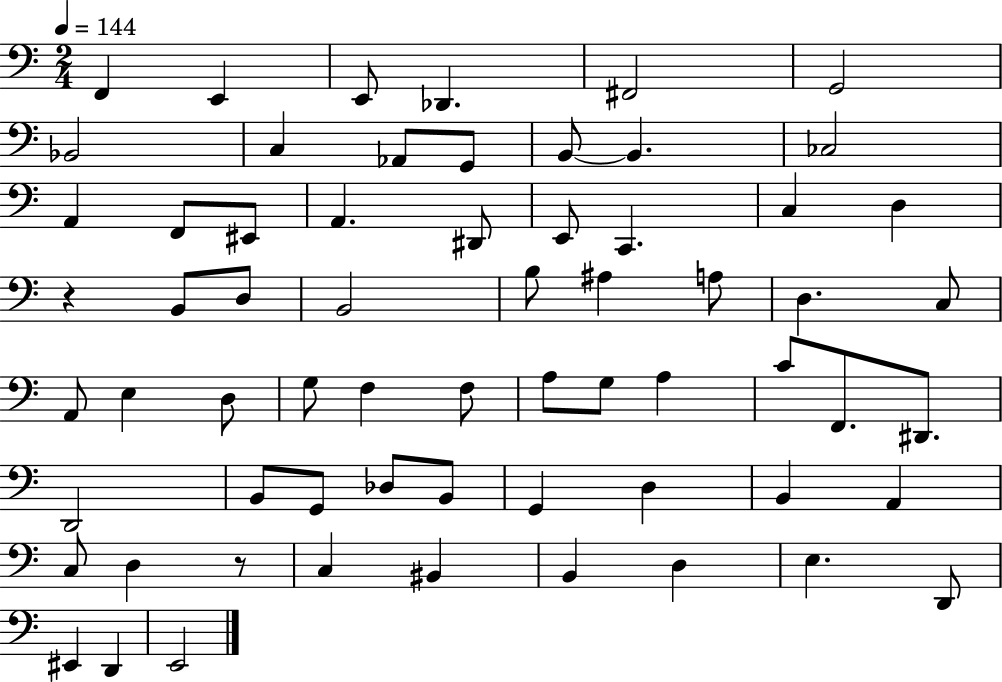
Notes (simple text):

F2/q E2/q E2/e Db2/q. F#2/h G2/h Bb2/h C3/q Ab2/e G2/e B2/e B2/q. Cb3/h A2/q F2/e E#2/e A2/q. D#2/e E2/e C2/q. C3/q D3/q R/q B2/e D3/e B2/h B3/e A#3/q A3/e D3/q. C3/e A2/e E3/q D3/e G3/e F3/q F3/e A3/e G3/e A3/q C4/e F2/e. D#2/e. D2/h B2/e G2/e Db3/e B2/e G2/q D3/q B2/q A2/q C3/e D3/q R/e C3/q B#2/q B2/q D3/q E3/q. D2/e E#2/q D2/q E2/h